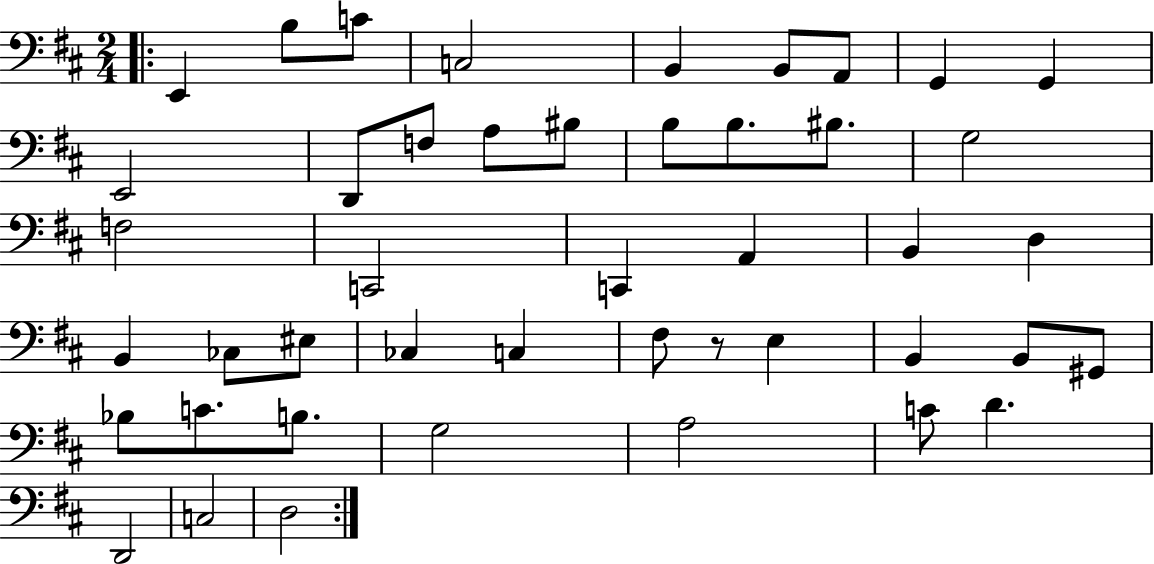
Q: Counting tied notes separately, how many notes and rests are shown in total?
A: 45